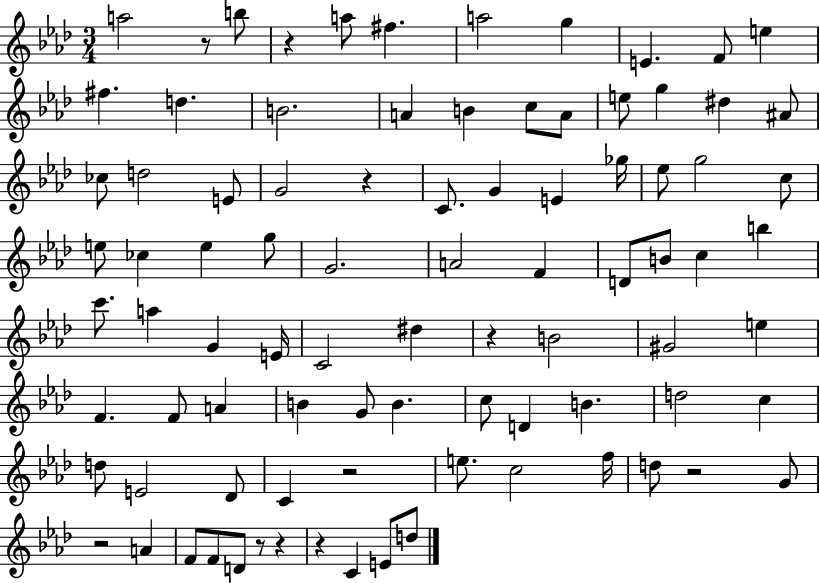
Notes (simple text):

A5/h R/e B5/e R/q A5/e F#5/q. A5/h G5/q E4/q. F4/e E5/q F#5/q. D5/q. B4/h. A4/q B4/q C5/e A4/e E5/e G5/q D#5/q A#4/e Cb5/e D5/h E4/e G4/h R/q C4/e. G4/q E4/q Gb5/s Eb5/e G5/h C5/e E5/e Cb5/q E5/q G5/e G4/h. A4/h F4/q D4/e B4/e C5/q B5/q C6/e. A5/q G4/q E4/s C4/h D#5/q R/q B4/h G#4/h E5/q F4/q. F4/e A4/q B4/q G4/e B4/q. C5/e D4/q B4/q. D5/h C5/q D5/e E4/h Db4/e C4/q R/h E5/e. C5/h F5/s D5/e R/h G4/e R/h A4/q F4/e F4/e D4/e R/e R/q R/q C4/q E4/e D5/e